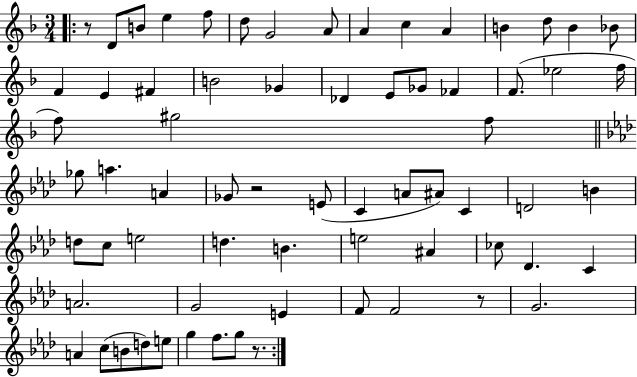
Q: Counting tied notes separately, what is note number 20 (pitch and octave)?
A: Db4